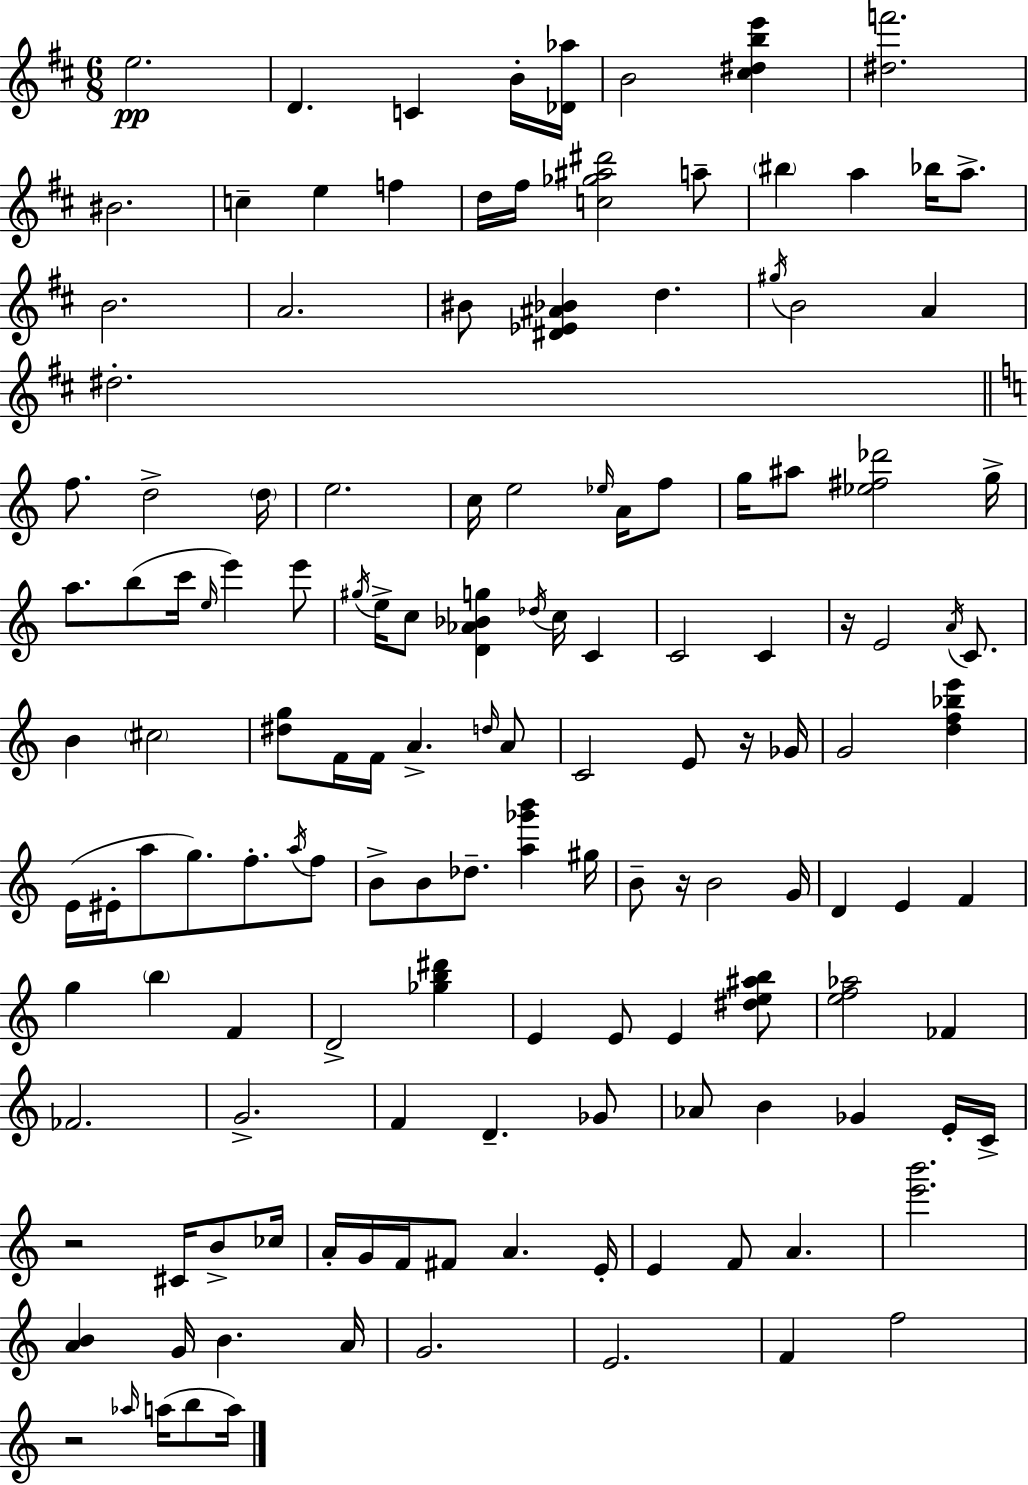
{
  \clef treble
  \numericTimeSignature
  \time 6/8
  \key d \major
  e''2.\pp | d'4. c'4 b'16-. <des' aes''>16 | b'2 <cis'' dis'' b'' e'''>4 | <dis'' f'''>2. | \break bis'2. | c''4-- e''4 f''4 | d''16 fis''16 <c'' ges'' ais'' dis'''>2 a''8-- | \parenthesize bis''4 a''4 bes''16 a''8.-> | \break b'2. | a'2. | bis'8 <dis' ees' ais' bes'>4 d''4. | \acciaccatura { gis''16 } b'2 a'4 | \break dis''2.-. | \bar "||" \break \key a \minor f''8. d''2-> \parenthesize d''16 | e''2. | c''16 e''2 \grace { ees''16 } a'16 f''8 | g''16 ais''8 <ees'' fis'' des'''>2 g''16-> | \break a''8. b''8( c'''16 \grace { e''16 } e'''4) e'''8 | \acciaccatura { gis''16 } e''16-> c''8 <d' aes' bes' g''>4 \acciaccatura { des''16 } c''16 c'4 | c'2 c'4 | r16 e'2 \acciaccatura { a'16 } c'8. | \break b'4 \parenthesize cis''2 | <dis'' g''>8 f'16 f'16 a'4.-> \grace { d''16 } a'8 | c'2 e'8 r16 ges'16 | g'2 <d'' f'' bes'' e'''>4 | \break e'16( eis'16-. a''8 g''8.) f''8.-. \acciaccatura { a''16 } f''8 | b'8-> b'8 des''8.-- <a'' ges''' b'''>4 gis''16 | b'8-- r16 b'2 g'16 | d'4 e'4 f'4 | \break g''4 \parenthesize b''4 f'4 | d'2-> <ges'' b'' dis'''>4 | e'4 e'8 e'4 <dis'' e'' ais'' b''>8 | <e'' f'' aes''>2 fes'4 | \break fes'2. | g'2.-> | f'4 d'4.-- ges'8 | aes'8 b'4 ges'4 e'16-. c'16-> | \break r2 cis'16 b'8-> ces''16 | a'16-. g'16 f'16 fis'8 a'4. e'16-. | e'4 f'8 a'4. | <e''' b'''>2. | \break <a' b'>4 g'16 b'4. a'16 | g'2. | e'2. | f'4 f''2 | \break r2 \grace { aes''16 } a''16( b''8 a''16) | \bar "|."
}